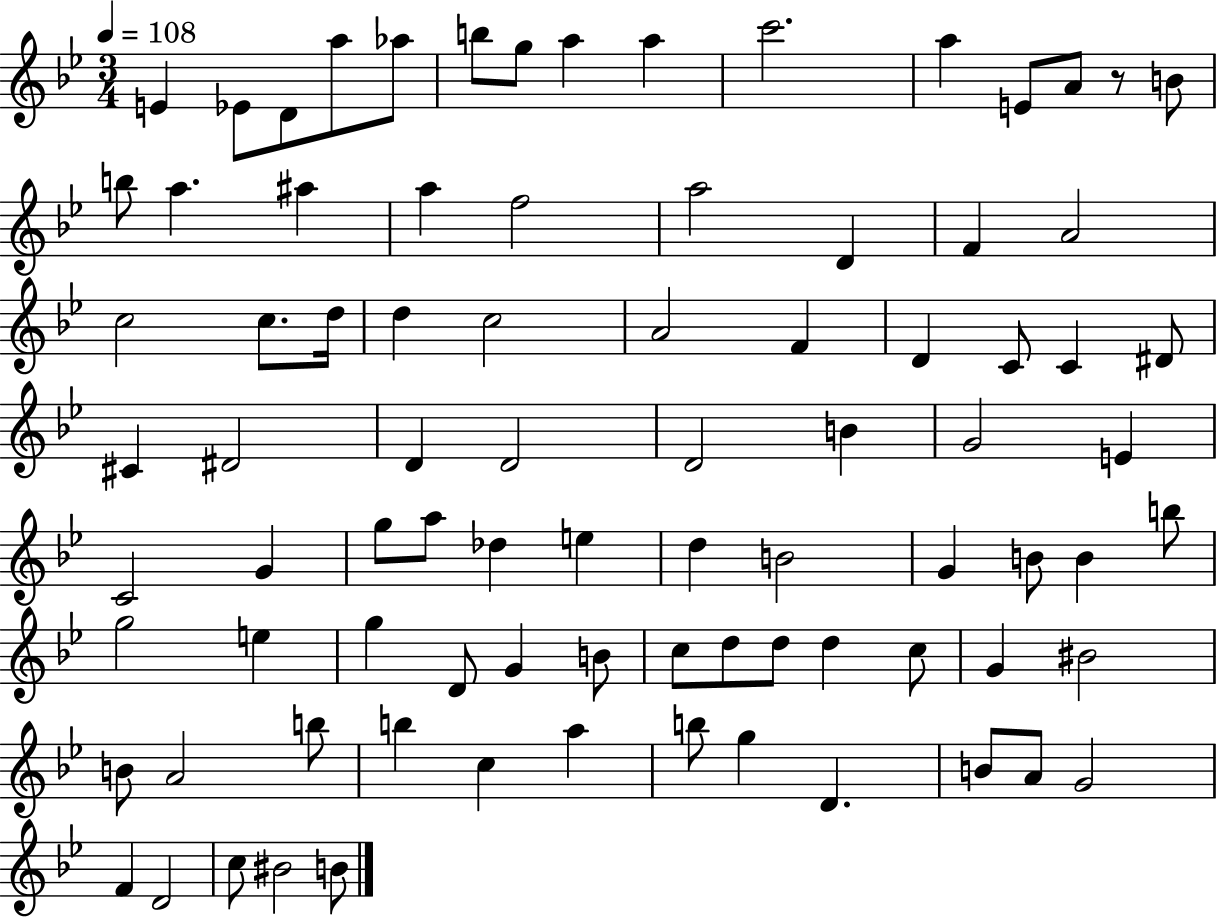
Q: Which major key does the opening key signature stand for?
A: Bb major